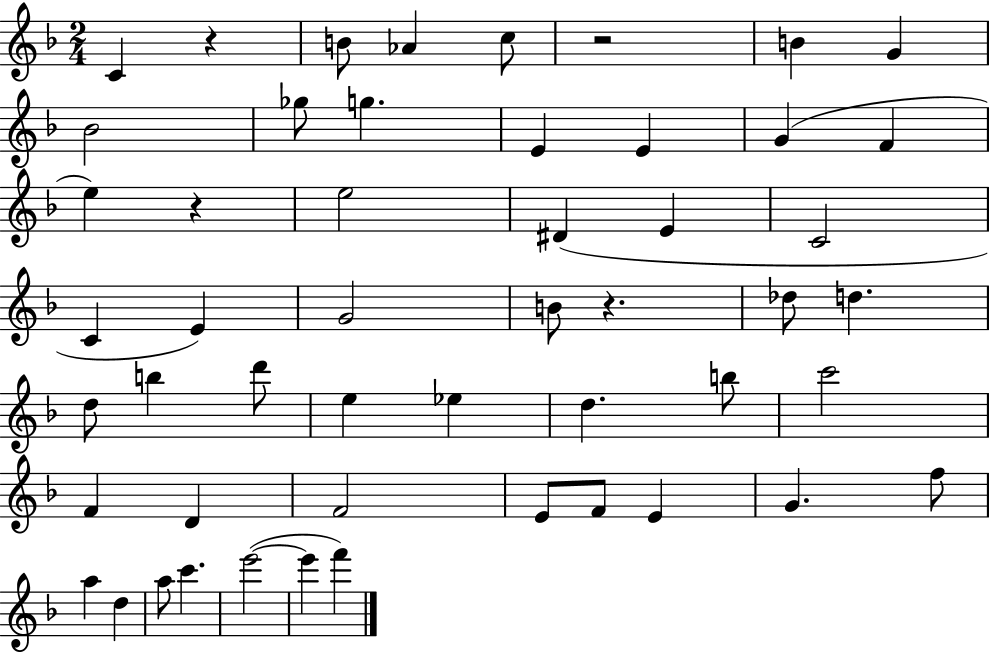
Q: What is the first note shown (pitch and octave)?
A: C4